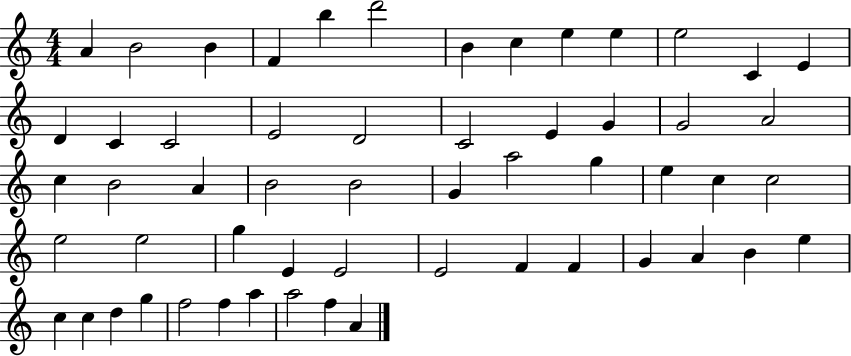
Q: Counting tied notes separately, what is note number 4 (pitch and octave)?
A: F4